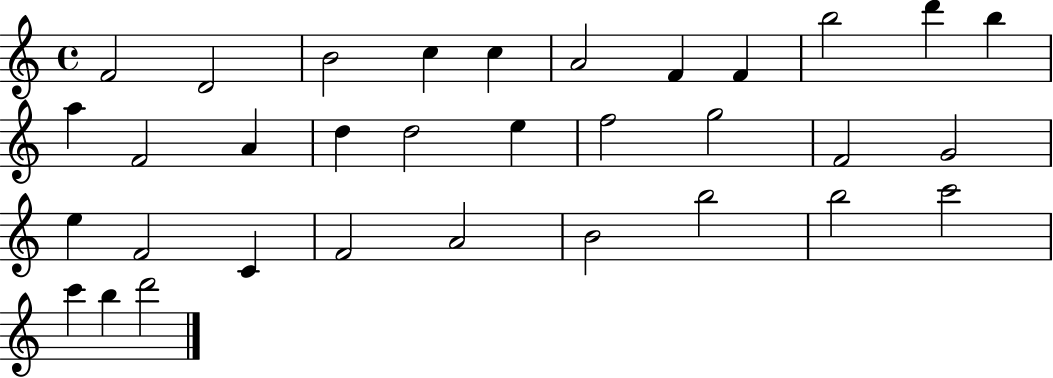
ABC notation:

X:1
T:
M:C
L:1/8
K:C
F4 D4 | B4 c2 c2 | A4 F2 F2 | b4 d'2 b2 |
a2 F4 A2 | d2 d4 e2 | f4 g4 | F4 G4 |
e2 F4 C2 | F4 A4 | B4 b4 | b4 c'4 |
c'2 b2 d'4 |]